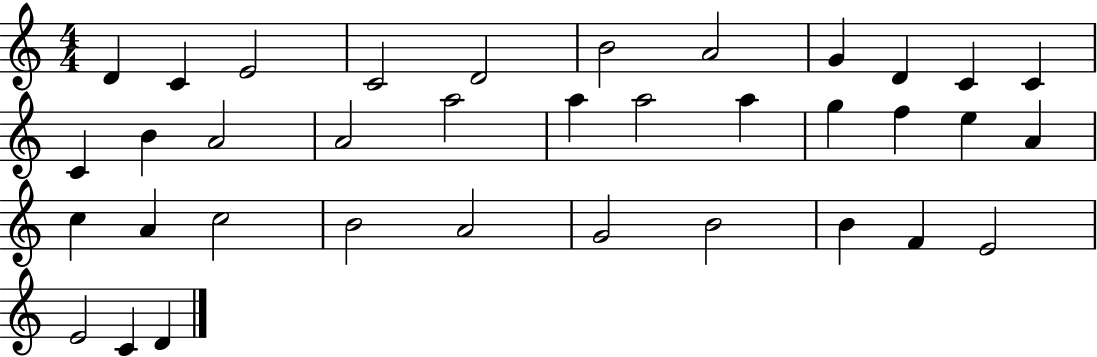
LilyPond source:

{
  \clef treble
  \numericTimeSignature
  \time 4/4
  \key c \major
  d'4 c'4 e'2 | c'2 d'2 | b'2 a'2 | g'4 d'4 c'4 c'4 | \break c'4 b'4 a'2 | a'2 a''2 | a''4 a''2 a''4 | g''4 f''4 e''4 a'4 | \break c''4 a'4 c''2 | b'2 a'2 | g'2 b'2 | b'4 f'4 e'2 | \break e'2 c'4 d'4 | \bar "|."
}